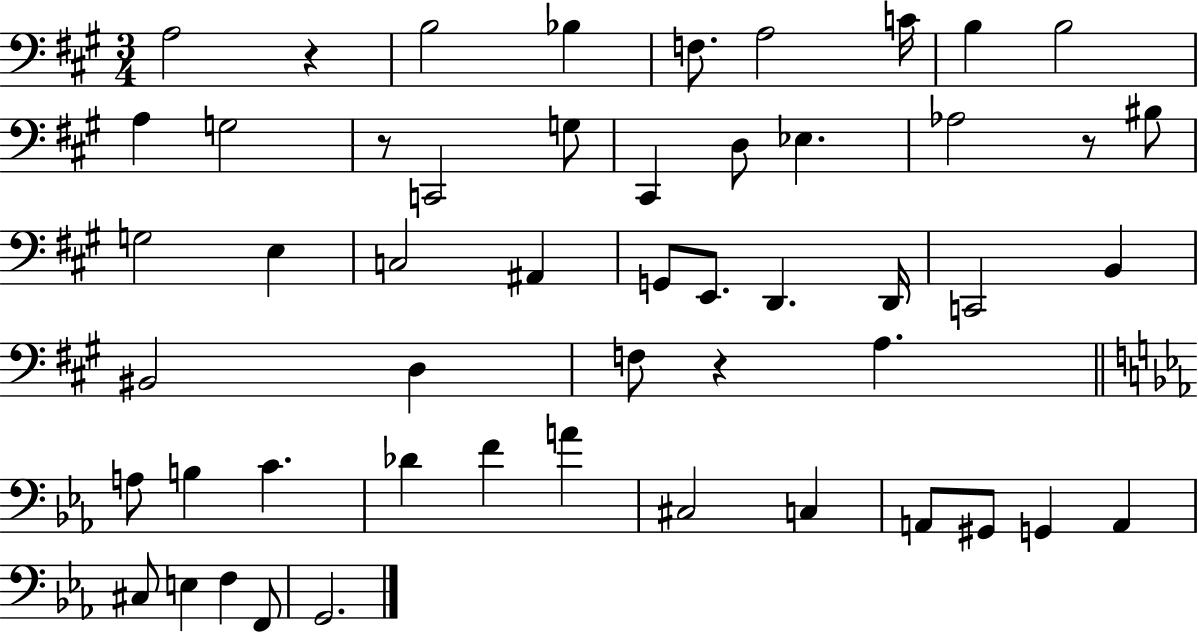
{
  \clef bass
  \numericTimeSignature
  \time 3/4
  \key a \major
  a2 r4 | b2 bes4 | f8. a2 c'16 | b4 b2 | \break a4 g2 | r8 c,2 g8 | cis,4 d8 ees4. | aes2 r8 bis8 | \break g2 e4 | c2 ais,4 | g,8 e,8. d,4. d,16 | c,2 b,4 | \break bis,2 d4 | f8 r4 a4. | \bar "||" \break \key c \minor a8 b4 c'4. | des'4 f'4 a'4 | cis2 c4 | a,8 gis,8 g,4 a,4 | \break cis8 e4 f4 f,8 | g,2. | \bar "|."
}